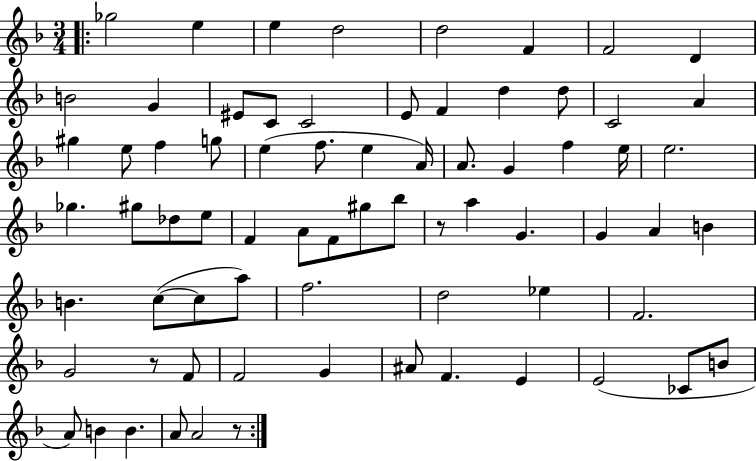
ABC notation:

X:1
T:
M:3/4
L:1/8
K:F
|: _g4 e2 | e2 d4 | d4 F2 | F4 D2 |
=B4 G2 | ^E C C4 | E F2 d2 d | C4 A2 |
^g2 e f2 =g | (e2 f3/2 e2 A/2) | A3/2 G2 f2 e/2 | e6 |
_g3 ^g _d e | F2 A F ^g b | z a2 G3 | G2 A2 =B2 |
=B3 (c- c a) | f6 | d4 _e2 | F6 |
G4 z F | F4 G2 | ^A F3 E2 | (E4 _C =B |
A) =B2 =B3 | A A4 z :|